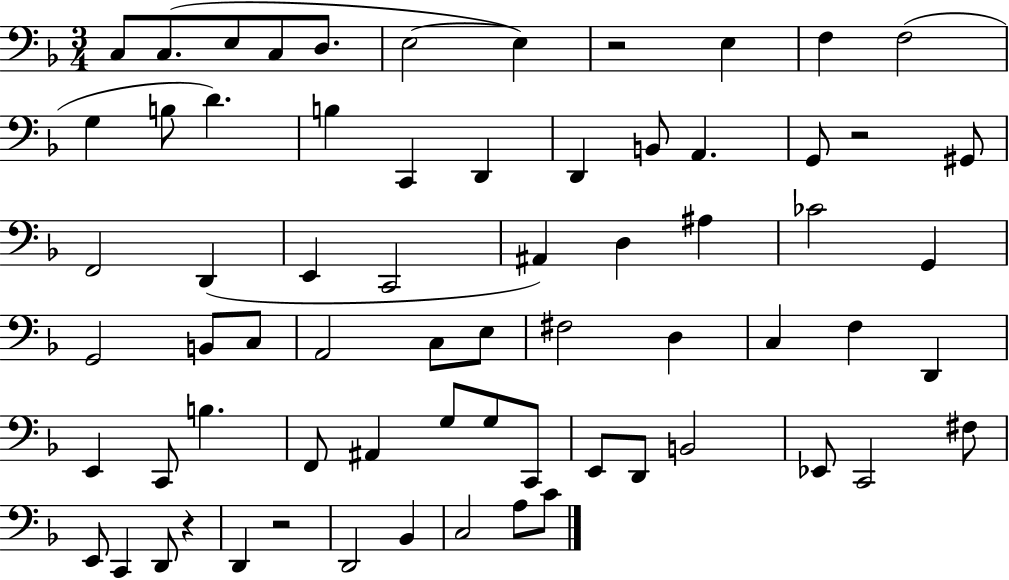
C3/e C3/e. E3/e C3/e D3/e. E3/h E3/q R/h E3/q F3/q F3/h G3/q B3/e D4/q. B3/q C2/q D2/q D2/q B2/e A2/q. G2/e R/h G#2/e F2/h D2/q E2/q C2/h A#2/q D3/q A#3/q Cb4/h G2/q G2/h B2/e C3/e A2/h C3/e E3/e F#3/h D3/q C3/q F3/q D2/q E2/q C2/e B3/q. F2/e A#2/q G3/e G3/e C2/e E2/e D2/e B2/h Eb2/e C2/h F#3/e E2/e C2/q D2/e R/q D2/q R/h D2/h Bb2/q C3/h A3/e C4/e